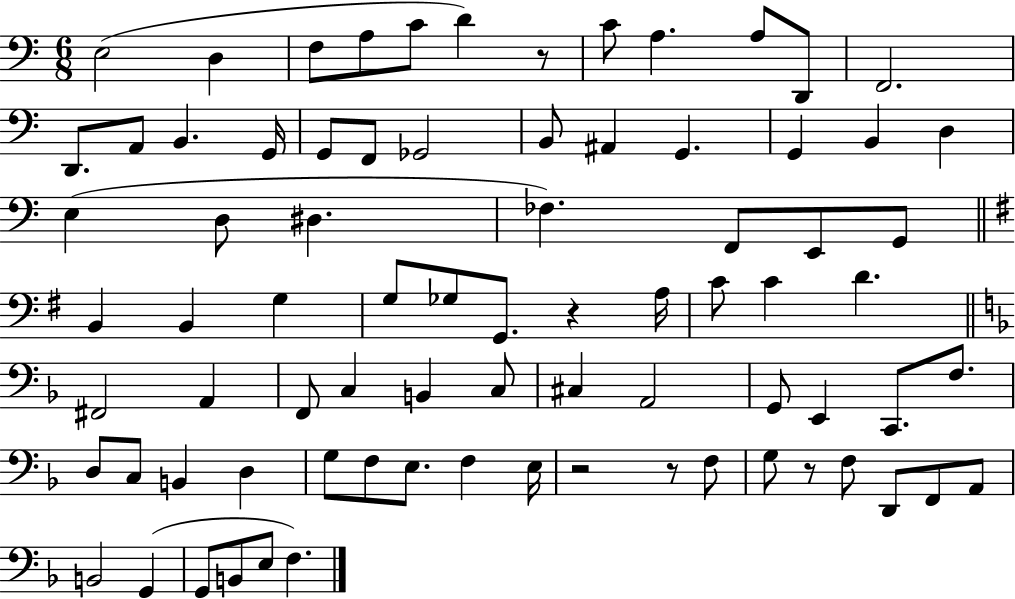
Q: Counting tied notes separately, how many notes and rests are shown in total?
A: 79